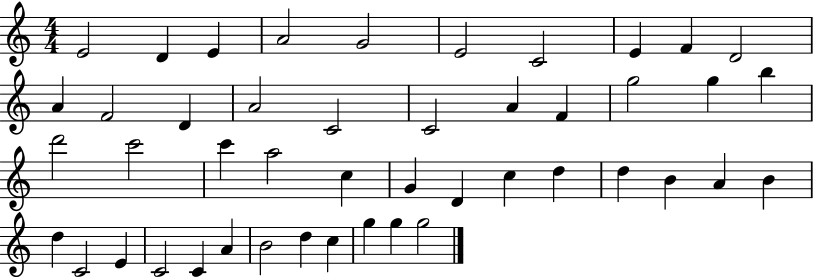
E4/h D4/q E4/q A4/h G4/h E4/h C4/h E4/q F4/q D4/h A4/q F4/h D4/q A4/h C4/h C4/h A4/q F4/q G5/h G5/q B5/q D6/h C6/h C6/q A5/h C5/q G4/q D4/q C5/q D5/q D5/q B4/q A4/q B4/q D5/q C4/h E4/q C4/h C4/q A4/q B4/h D5/q C5/q G5/q G5/q G5/h